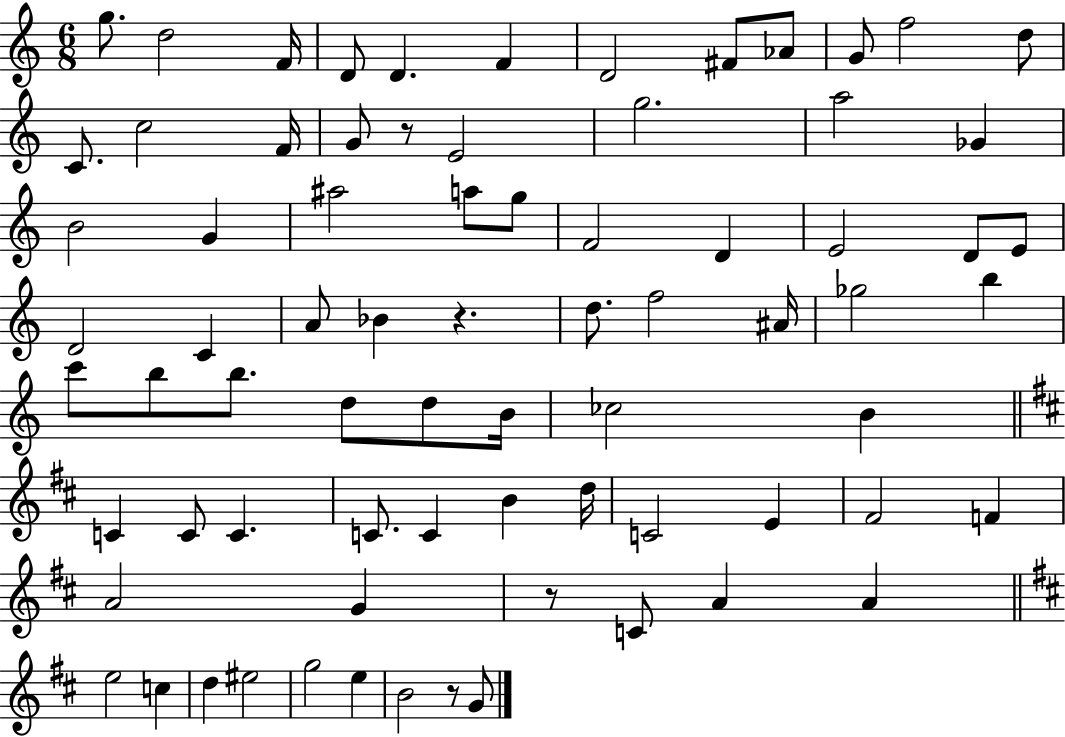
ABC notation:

X:1
T:
M:6/8
L:1/8
K:C
g3/2 d4 F/2 | D D3 F2 | D4 ^F _A | G f4 d |
C3/2 c4 F/2 | G z E4 | g6 | a4 _G2 |
B4 G2 | ^a4 =a g | F4 D2 | E4 D E |
D4 C2 | A _B2 z3 | d3/2 f4 ^A/2 | _g4 b2 |
c' b b3/2 d d B/2 | _c4 B2 ||
K:D
=C2 =C =C3 | =C3/2 =C2 B2 d/2 | =C4 E2 | F4 =F2 |
A4 G2 | z =C A2 A2 ||
K:D
e4 =c2 | d2 ^e4 | g4 e2 | B4 z G |]